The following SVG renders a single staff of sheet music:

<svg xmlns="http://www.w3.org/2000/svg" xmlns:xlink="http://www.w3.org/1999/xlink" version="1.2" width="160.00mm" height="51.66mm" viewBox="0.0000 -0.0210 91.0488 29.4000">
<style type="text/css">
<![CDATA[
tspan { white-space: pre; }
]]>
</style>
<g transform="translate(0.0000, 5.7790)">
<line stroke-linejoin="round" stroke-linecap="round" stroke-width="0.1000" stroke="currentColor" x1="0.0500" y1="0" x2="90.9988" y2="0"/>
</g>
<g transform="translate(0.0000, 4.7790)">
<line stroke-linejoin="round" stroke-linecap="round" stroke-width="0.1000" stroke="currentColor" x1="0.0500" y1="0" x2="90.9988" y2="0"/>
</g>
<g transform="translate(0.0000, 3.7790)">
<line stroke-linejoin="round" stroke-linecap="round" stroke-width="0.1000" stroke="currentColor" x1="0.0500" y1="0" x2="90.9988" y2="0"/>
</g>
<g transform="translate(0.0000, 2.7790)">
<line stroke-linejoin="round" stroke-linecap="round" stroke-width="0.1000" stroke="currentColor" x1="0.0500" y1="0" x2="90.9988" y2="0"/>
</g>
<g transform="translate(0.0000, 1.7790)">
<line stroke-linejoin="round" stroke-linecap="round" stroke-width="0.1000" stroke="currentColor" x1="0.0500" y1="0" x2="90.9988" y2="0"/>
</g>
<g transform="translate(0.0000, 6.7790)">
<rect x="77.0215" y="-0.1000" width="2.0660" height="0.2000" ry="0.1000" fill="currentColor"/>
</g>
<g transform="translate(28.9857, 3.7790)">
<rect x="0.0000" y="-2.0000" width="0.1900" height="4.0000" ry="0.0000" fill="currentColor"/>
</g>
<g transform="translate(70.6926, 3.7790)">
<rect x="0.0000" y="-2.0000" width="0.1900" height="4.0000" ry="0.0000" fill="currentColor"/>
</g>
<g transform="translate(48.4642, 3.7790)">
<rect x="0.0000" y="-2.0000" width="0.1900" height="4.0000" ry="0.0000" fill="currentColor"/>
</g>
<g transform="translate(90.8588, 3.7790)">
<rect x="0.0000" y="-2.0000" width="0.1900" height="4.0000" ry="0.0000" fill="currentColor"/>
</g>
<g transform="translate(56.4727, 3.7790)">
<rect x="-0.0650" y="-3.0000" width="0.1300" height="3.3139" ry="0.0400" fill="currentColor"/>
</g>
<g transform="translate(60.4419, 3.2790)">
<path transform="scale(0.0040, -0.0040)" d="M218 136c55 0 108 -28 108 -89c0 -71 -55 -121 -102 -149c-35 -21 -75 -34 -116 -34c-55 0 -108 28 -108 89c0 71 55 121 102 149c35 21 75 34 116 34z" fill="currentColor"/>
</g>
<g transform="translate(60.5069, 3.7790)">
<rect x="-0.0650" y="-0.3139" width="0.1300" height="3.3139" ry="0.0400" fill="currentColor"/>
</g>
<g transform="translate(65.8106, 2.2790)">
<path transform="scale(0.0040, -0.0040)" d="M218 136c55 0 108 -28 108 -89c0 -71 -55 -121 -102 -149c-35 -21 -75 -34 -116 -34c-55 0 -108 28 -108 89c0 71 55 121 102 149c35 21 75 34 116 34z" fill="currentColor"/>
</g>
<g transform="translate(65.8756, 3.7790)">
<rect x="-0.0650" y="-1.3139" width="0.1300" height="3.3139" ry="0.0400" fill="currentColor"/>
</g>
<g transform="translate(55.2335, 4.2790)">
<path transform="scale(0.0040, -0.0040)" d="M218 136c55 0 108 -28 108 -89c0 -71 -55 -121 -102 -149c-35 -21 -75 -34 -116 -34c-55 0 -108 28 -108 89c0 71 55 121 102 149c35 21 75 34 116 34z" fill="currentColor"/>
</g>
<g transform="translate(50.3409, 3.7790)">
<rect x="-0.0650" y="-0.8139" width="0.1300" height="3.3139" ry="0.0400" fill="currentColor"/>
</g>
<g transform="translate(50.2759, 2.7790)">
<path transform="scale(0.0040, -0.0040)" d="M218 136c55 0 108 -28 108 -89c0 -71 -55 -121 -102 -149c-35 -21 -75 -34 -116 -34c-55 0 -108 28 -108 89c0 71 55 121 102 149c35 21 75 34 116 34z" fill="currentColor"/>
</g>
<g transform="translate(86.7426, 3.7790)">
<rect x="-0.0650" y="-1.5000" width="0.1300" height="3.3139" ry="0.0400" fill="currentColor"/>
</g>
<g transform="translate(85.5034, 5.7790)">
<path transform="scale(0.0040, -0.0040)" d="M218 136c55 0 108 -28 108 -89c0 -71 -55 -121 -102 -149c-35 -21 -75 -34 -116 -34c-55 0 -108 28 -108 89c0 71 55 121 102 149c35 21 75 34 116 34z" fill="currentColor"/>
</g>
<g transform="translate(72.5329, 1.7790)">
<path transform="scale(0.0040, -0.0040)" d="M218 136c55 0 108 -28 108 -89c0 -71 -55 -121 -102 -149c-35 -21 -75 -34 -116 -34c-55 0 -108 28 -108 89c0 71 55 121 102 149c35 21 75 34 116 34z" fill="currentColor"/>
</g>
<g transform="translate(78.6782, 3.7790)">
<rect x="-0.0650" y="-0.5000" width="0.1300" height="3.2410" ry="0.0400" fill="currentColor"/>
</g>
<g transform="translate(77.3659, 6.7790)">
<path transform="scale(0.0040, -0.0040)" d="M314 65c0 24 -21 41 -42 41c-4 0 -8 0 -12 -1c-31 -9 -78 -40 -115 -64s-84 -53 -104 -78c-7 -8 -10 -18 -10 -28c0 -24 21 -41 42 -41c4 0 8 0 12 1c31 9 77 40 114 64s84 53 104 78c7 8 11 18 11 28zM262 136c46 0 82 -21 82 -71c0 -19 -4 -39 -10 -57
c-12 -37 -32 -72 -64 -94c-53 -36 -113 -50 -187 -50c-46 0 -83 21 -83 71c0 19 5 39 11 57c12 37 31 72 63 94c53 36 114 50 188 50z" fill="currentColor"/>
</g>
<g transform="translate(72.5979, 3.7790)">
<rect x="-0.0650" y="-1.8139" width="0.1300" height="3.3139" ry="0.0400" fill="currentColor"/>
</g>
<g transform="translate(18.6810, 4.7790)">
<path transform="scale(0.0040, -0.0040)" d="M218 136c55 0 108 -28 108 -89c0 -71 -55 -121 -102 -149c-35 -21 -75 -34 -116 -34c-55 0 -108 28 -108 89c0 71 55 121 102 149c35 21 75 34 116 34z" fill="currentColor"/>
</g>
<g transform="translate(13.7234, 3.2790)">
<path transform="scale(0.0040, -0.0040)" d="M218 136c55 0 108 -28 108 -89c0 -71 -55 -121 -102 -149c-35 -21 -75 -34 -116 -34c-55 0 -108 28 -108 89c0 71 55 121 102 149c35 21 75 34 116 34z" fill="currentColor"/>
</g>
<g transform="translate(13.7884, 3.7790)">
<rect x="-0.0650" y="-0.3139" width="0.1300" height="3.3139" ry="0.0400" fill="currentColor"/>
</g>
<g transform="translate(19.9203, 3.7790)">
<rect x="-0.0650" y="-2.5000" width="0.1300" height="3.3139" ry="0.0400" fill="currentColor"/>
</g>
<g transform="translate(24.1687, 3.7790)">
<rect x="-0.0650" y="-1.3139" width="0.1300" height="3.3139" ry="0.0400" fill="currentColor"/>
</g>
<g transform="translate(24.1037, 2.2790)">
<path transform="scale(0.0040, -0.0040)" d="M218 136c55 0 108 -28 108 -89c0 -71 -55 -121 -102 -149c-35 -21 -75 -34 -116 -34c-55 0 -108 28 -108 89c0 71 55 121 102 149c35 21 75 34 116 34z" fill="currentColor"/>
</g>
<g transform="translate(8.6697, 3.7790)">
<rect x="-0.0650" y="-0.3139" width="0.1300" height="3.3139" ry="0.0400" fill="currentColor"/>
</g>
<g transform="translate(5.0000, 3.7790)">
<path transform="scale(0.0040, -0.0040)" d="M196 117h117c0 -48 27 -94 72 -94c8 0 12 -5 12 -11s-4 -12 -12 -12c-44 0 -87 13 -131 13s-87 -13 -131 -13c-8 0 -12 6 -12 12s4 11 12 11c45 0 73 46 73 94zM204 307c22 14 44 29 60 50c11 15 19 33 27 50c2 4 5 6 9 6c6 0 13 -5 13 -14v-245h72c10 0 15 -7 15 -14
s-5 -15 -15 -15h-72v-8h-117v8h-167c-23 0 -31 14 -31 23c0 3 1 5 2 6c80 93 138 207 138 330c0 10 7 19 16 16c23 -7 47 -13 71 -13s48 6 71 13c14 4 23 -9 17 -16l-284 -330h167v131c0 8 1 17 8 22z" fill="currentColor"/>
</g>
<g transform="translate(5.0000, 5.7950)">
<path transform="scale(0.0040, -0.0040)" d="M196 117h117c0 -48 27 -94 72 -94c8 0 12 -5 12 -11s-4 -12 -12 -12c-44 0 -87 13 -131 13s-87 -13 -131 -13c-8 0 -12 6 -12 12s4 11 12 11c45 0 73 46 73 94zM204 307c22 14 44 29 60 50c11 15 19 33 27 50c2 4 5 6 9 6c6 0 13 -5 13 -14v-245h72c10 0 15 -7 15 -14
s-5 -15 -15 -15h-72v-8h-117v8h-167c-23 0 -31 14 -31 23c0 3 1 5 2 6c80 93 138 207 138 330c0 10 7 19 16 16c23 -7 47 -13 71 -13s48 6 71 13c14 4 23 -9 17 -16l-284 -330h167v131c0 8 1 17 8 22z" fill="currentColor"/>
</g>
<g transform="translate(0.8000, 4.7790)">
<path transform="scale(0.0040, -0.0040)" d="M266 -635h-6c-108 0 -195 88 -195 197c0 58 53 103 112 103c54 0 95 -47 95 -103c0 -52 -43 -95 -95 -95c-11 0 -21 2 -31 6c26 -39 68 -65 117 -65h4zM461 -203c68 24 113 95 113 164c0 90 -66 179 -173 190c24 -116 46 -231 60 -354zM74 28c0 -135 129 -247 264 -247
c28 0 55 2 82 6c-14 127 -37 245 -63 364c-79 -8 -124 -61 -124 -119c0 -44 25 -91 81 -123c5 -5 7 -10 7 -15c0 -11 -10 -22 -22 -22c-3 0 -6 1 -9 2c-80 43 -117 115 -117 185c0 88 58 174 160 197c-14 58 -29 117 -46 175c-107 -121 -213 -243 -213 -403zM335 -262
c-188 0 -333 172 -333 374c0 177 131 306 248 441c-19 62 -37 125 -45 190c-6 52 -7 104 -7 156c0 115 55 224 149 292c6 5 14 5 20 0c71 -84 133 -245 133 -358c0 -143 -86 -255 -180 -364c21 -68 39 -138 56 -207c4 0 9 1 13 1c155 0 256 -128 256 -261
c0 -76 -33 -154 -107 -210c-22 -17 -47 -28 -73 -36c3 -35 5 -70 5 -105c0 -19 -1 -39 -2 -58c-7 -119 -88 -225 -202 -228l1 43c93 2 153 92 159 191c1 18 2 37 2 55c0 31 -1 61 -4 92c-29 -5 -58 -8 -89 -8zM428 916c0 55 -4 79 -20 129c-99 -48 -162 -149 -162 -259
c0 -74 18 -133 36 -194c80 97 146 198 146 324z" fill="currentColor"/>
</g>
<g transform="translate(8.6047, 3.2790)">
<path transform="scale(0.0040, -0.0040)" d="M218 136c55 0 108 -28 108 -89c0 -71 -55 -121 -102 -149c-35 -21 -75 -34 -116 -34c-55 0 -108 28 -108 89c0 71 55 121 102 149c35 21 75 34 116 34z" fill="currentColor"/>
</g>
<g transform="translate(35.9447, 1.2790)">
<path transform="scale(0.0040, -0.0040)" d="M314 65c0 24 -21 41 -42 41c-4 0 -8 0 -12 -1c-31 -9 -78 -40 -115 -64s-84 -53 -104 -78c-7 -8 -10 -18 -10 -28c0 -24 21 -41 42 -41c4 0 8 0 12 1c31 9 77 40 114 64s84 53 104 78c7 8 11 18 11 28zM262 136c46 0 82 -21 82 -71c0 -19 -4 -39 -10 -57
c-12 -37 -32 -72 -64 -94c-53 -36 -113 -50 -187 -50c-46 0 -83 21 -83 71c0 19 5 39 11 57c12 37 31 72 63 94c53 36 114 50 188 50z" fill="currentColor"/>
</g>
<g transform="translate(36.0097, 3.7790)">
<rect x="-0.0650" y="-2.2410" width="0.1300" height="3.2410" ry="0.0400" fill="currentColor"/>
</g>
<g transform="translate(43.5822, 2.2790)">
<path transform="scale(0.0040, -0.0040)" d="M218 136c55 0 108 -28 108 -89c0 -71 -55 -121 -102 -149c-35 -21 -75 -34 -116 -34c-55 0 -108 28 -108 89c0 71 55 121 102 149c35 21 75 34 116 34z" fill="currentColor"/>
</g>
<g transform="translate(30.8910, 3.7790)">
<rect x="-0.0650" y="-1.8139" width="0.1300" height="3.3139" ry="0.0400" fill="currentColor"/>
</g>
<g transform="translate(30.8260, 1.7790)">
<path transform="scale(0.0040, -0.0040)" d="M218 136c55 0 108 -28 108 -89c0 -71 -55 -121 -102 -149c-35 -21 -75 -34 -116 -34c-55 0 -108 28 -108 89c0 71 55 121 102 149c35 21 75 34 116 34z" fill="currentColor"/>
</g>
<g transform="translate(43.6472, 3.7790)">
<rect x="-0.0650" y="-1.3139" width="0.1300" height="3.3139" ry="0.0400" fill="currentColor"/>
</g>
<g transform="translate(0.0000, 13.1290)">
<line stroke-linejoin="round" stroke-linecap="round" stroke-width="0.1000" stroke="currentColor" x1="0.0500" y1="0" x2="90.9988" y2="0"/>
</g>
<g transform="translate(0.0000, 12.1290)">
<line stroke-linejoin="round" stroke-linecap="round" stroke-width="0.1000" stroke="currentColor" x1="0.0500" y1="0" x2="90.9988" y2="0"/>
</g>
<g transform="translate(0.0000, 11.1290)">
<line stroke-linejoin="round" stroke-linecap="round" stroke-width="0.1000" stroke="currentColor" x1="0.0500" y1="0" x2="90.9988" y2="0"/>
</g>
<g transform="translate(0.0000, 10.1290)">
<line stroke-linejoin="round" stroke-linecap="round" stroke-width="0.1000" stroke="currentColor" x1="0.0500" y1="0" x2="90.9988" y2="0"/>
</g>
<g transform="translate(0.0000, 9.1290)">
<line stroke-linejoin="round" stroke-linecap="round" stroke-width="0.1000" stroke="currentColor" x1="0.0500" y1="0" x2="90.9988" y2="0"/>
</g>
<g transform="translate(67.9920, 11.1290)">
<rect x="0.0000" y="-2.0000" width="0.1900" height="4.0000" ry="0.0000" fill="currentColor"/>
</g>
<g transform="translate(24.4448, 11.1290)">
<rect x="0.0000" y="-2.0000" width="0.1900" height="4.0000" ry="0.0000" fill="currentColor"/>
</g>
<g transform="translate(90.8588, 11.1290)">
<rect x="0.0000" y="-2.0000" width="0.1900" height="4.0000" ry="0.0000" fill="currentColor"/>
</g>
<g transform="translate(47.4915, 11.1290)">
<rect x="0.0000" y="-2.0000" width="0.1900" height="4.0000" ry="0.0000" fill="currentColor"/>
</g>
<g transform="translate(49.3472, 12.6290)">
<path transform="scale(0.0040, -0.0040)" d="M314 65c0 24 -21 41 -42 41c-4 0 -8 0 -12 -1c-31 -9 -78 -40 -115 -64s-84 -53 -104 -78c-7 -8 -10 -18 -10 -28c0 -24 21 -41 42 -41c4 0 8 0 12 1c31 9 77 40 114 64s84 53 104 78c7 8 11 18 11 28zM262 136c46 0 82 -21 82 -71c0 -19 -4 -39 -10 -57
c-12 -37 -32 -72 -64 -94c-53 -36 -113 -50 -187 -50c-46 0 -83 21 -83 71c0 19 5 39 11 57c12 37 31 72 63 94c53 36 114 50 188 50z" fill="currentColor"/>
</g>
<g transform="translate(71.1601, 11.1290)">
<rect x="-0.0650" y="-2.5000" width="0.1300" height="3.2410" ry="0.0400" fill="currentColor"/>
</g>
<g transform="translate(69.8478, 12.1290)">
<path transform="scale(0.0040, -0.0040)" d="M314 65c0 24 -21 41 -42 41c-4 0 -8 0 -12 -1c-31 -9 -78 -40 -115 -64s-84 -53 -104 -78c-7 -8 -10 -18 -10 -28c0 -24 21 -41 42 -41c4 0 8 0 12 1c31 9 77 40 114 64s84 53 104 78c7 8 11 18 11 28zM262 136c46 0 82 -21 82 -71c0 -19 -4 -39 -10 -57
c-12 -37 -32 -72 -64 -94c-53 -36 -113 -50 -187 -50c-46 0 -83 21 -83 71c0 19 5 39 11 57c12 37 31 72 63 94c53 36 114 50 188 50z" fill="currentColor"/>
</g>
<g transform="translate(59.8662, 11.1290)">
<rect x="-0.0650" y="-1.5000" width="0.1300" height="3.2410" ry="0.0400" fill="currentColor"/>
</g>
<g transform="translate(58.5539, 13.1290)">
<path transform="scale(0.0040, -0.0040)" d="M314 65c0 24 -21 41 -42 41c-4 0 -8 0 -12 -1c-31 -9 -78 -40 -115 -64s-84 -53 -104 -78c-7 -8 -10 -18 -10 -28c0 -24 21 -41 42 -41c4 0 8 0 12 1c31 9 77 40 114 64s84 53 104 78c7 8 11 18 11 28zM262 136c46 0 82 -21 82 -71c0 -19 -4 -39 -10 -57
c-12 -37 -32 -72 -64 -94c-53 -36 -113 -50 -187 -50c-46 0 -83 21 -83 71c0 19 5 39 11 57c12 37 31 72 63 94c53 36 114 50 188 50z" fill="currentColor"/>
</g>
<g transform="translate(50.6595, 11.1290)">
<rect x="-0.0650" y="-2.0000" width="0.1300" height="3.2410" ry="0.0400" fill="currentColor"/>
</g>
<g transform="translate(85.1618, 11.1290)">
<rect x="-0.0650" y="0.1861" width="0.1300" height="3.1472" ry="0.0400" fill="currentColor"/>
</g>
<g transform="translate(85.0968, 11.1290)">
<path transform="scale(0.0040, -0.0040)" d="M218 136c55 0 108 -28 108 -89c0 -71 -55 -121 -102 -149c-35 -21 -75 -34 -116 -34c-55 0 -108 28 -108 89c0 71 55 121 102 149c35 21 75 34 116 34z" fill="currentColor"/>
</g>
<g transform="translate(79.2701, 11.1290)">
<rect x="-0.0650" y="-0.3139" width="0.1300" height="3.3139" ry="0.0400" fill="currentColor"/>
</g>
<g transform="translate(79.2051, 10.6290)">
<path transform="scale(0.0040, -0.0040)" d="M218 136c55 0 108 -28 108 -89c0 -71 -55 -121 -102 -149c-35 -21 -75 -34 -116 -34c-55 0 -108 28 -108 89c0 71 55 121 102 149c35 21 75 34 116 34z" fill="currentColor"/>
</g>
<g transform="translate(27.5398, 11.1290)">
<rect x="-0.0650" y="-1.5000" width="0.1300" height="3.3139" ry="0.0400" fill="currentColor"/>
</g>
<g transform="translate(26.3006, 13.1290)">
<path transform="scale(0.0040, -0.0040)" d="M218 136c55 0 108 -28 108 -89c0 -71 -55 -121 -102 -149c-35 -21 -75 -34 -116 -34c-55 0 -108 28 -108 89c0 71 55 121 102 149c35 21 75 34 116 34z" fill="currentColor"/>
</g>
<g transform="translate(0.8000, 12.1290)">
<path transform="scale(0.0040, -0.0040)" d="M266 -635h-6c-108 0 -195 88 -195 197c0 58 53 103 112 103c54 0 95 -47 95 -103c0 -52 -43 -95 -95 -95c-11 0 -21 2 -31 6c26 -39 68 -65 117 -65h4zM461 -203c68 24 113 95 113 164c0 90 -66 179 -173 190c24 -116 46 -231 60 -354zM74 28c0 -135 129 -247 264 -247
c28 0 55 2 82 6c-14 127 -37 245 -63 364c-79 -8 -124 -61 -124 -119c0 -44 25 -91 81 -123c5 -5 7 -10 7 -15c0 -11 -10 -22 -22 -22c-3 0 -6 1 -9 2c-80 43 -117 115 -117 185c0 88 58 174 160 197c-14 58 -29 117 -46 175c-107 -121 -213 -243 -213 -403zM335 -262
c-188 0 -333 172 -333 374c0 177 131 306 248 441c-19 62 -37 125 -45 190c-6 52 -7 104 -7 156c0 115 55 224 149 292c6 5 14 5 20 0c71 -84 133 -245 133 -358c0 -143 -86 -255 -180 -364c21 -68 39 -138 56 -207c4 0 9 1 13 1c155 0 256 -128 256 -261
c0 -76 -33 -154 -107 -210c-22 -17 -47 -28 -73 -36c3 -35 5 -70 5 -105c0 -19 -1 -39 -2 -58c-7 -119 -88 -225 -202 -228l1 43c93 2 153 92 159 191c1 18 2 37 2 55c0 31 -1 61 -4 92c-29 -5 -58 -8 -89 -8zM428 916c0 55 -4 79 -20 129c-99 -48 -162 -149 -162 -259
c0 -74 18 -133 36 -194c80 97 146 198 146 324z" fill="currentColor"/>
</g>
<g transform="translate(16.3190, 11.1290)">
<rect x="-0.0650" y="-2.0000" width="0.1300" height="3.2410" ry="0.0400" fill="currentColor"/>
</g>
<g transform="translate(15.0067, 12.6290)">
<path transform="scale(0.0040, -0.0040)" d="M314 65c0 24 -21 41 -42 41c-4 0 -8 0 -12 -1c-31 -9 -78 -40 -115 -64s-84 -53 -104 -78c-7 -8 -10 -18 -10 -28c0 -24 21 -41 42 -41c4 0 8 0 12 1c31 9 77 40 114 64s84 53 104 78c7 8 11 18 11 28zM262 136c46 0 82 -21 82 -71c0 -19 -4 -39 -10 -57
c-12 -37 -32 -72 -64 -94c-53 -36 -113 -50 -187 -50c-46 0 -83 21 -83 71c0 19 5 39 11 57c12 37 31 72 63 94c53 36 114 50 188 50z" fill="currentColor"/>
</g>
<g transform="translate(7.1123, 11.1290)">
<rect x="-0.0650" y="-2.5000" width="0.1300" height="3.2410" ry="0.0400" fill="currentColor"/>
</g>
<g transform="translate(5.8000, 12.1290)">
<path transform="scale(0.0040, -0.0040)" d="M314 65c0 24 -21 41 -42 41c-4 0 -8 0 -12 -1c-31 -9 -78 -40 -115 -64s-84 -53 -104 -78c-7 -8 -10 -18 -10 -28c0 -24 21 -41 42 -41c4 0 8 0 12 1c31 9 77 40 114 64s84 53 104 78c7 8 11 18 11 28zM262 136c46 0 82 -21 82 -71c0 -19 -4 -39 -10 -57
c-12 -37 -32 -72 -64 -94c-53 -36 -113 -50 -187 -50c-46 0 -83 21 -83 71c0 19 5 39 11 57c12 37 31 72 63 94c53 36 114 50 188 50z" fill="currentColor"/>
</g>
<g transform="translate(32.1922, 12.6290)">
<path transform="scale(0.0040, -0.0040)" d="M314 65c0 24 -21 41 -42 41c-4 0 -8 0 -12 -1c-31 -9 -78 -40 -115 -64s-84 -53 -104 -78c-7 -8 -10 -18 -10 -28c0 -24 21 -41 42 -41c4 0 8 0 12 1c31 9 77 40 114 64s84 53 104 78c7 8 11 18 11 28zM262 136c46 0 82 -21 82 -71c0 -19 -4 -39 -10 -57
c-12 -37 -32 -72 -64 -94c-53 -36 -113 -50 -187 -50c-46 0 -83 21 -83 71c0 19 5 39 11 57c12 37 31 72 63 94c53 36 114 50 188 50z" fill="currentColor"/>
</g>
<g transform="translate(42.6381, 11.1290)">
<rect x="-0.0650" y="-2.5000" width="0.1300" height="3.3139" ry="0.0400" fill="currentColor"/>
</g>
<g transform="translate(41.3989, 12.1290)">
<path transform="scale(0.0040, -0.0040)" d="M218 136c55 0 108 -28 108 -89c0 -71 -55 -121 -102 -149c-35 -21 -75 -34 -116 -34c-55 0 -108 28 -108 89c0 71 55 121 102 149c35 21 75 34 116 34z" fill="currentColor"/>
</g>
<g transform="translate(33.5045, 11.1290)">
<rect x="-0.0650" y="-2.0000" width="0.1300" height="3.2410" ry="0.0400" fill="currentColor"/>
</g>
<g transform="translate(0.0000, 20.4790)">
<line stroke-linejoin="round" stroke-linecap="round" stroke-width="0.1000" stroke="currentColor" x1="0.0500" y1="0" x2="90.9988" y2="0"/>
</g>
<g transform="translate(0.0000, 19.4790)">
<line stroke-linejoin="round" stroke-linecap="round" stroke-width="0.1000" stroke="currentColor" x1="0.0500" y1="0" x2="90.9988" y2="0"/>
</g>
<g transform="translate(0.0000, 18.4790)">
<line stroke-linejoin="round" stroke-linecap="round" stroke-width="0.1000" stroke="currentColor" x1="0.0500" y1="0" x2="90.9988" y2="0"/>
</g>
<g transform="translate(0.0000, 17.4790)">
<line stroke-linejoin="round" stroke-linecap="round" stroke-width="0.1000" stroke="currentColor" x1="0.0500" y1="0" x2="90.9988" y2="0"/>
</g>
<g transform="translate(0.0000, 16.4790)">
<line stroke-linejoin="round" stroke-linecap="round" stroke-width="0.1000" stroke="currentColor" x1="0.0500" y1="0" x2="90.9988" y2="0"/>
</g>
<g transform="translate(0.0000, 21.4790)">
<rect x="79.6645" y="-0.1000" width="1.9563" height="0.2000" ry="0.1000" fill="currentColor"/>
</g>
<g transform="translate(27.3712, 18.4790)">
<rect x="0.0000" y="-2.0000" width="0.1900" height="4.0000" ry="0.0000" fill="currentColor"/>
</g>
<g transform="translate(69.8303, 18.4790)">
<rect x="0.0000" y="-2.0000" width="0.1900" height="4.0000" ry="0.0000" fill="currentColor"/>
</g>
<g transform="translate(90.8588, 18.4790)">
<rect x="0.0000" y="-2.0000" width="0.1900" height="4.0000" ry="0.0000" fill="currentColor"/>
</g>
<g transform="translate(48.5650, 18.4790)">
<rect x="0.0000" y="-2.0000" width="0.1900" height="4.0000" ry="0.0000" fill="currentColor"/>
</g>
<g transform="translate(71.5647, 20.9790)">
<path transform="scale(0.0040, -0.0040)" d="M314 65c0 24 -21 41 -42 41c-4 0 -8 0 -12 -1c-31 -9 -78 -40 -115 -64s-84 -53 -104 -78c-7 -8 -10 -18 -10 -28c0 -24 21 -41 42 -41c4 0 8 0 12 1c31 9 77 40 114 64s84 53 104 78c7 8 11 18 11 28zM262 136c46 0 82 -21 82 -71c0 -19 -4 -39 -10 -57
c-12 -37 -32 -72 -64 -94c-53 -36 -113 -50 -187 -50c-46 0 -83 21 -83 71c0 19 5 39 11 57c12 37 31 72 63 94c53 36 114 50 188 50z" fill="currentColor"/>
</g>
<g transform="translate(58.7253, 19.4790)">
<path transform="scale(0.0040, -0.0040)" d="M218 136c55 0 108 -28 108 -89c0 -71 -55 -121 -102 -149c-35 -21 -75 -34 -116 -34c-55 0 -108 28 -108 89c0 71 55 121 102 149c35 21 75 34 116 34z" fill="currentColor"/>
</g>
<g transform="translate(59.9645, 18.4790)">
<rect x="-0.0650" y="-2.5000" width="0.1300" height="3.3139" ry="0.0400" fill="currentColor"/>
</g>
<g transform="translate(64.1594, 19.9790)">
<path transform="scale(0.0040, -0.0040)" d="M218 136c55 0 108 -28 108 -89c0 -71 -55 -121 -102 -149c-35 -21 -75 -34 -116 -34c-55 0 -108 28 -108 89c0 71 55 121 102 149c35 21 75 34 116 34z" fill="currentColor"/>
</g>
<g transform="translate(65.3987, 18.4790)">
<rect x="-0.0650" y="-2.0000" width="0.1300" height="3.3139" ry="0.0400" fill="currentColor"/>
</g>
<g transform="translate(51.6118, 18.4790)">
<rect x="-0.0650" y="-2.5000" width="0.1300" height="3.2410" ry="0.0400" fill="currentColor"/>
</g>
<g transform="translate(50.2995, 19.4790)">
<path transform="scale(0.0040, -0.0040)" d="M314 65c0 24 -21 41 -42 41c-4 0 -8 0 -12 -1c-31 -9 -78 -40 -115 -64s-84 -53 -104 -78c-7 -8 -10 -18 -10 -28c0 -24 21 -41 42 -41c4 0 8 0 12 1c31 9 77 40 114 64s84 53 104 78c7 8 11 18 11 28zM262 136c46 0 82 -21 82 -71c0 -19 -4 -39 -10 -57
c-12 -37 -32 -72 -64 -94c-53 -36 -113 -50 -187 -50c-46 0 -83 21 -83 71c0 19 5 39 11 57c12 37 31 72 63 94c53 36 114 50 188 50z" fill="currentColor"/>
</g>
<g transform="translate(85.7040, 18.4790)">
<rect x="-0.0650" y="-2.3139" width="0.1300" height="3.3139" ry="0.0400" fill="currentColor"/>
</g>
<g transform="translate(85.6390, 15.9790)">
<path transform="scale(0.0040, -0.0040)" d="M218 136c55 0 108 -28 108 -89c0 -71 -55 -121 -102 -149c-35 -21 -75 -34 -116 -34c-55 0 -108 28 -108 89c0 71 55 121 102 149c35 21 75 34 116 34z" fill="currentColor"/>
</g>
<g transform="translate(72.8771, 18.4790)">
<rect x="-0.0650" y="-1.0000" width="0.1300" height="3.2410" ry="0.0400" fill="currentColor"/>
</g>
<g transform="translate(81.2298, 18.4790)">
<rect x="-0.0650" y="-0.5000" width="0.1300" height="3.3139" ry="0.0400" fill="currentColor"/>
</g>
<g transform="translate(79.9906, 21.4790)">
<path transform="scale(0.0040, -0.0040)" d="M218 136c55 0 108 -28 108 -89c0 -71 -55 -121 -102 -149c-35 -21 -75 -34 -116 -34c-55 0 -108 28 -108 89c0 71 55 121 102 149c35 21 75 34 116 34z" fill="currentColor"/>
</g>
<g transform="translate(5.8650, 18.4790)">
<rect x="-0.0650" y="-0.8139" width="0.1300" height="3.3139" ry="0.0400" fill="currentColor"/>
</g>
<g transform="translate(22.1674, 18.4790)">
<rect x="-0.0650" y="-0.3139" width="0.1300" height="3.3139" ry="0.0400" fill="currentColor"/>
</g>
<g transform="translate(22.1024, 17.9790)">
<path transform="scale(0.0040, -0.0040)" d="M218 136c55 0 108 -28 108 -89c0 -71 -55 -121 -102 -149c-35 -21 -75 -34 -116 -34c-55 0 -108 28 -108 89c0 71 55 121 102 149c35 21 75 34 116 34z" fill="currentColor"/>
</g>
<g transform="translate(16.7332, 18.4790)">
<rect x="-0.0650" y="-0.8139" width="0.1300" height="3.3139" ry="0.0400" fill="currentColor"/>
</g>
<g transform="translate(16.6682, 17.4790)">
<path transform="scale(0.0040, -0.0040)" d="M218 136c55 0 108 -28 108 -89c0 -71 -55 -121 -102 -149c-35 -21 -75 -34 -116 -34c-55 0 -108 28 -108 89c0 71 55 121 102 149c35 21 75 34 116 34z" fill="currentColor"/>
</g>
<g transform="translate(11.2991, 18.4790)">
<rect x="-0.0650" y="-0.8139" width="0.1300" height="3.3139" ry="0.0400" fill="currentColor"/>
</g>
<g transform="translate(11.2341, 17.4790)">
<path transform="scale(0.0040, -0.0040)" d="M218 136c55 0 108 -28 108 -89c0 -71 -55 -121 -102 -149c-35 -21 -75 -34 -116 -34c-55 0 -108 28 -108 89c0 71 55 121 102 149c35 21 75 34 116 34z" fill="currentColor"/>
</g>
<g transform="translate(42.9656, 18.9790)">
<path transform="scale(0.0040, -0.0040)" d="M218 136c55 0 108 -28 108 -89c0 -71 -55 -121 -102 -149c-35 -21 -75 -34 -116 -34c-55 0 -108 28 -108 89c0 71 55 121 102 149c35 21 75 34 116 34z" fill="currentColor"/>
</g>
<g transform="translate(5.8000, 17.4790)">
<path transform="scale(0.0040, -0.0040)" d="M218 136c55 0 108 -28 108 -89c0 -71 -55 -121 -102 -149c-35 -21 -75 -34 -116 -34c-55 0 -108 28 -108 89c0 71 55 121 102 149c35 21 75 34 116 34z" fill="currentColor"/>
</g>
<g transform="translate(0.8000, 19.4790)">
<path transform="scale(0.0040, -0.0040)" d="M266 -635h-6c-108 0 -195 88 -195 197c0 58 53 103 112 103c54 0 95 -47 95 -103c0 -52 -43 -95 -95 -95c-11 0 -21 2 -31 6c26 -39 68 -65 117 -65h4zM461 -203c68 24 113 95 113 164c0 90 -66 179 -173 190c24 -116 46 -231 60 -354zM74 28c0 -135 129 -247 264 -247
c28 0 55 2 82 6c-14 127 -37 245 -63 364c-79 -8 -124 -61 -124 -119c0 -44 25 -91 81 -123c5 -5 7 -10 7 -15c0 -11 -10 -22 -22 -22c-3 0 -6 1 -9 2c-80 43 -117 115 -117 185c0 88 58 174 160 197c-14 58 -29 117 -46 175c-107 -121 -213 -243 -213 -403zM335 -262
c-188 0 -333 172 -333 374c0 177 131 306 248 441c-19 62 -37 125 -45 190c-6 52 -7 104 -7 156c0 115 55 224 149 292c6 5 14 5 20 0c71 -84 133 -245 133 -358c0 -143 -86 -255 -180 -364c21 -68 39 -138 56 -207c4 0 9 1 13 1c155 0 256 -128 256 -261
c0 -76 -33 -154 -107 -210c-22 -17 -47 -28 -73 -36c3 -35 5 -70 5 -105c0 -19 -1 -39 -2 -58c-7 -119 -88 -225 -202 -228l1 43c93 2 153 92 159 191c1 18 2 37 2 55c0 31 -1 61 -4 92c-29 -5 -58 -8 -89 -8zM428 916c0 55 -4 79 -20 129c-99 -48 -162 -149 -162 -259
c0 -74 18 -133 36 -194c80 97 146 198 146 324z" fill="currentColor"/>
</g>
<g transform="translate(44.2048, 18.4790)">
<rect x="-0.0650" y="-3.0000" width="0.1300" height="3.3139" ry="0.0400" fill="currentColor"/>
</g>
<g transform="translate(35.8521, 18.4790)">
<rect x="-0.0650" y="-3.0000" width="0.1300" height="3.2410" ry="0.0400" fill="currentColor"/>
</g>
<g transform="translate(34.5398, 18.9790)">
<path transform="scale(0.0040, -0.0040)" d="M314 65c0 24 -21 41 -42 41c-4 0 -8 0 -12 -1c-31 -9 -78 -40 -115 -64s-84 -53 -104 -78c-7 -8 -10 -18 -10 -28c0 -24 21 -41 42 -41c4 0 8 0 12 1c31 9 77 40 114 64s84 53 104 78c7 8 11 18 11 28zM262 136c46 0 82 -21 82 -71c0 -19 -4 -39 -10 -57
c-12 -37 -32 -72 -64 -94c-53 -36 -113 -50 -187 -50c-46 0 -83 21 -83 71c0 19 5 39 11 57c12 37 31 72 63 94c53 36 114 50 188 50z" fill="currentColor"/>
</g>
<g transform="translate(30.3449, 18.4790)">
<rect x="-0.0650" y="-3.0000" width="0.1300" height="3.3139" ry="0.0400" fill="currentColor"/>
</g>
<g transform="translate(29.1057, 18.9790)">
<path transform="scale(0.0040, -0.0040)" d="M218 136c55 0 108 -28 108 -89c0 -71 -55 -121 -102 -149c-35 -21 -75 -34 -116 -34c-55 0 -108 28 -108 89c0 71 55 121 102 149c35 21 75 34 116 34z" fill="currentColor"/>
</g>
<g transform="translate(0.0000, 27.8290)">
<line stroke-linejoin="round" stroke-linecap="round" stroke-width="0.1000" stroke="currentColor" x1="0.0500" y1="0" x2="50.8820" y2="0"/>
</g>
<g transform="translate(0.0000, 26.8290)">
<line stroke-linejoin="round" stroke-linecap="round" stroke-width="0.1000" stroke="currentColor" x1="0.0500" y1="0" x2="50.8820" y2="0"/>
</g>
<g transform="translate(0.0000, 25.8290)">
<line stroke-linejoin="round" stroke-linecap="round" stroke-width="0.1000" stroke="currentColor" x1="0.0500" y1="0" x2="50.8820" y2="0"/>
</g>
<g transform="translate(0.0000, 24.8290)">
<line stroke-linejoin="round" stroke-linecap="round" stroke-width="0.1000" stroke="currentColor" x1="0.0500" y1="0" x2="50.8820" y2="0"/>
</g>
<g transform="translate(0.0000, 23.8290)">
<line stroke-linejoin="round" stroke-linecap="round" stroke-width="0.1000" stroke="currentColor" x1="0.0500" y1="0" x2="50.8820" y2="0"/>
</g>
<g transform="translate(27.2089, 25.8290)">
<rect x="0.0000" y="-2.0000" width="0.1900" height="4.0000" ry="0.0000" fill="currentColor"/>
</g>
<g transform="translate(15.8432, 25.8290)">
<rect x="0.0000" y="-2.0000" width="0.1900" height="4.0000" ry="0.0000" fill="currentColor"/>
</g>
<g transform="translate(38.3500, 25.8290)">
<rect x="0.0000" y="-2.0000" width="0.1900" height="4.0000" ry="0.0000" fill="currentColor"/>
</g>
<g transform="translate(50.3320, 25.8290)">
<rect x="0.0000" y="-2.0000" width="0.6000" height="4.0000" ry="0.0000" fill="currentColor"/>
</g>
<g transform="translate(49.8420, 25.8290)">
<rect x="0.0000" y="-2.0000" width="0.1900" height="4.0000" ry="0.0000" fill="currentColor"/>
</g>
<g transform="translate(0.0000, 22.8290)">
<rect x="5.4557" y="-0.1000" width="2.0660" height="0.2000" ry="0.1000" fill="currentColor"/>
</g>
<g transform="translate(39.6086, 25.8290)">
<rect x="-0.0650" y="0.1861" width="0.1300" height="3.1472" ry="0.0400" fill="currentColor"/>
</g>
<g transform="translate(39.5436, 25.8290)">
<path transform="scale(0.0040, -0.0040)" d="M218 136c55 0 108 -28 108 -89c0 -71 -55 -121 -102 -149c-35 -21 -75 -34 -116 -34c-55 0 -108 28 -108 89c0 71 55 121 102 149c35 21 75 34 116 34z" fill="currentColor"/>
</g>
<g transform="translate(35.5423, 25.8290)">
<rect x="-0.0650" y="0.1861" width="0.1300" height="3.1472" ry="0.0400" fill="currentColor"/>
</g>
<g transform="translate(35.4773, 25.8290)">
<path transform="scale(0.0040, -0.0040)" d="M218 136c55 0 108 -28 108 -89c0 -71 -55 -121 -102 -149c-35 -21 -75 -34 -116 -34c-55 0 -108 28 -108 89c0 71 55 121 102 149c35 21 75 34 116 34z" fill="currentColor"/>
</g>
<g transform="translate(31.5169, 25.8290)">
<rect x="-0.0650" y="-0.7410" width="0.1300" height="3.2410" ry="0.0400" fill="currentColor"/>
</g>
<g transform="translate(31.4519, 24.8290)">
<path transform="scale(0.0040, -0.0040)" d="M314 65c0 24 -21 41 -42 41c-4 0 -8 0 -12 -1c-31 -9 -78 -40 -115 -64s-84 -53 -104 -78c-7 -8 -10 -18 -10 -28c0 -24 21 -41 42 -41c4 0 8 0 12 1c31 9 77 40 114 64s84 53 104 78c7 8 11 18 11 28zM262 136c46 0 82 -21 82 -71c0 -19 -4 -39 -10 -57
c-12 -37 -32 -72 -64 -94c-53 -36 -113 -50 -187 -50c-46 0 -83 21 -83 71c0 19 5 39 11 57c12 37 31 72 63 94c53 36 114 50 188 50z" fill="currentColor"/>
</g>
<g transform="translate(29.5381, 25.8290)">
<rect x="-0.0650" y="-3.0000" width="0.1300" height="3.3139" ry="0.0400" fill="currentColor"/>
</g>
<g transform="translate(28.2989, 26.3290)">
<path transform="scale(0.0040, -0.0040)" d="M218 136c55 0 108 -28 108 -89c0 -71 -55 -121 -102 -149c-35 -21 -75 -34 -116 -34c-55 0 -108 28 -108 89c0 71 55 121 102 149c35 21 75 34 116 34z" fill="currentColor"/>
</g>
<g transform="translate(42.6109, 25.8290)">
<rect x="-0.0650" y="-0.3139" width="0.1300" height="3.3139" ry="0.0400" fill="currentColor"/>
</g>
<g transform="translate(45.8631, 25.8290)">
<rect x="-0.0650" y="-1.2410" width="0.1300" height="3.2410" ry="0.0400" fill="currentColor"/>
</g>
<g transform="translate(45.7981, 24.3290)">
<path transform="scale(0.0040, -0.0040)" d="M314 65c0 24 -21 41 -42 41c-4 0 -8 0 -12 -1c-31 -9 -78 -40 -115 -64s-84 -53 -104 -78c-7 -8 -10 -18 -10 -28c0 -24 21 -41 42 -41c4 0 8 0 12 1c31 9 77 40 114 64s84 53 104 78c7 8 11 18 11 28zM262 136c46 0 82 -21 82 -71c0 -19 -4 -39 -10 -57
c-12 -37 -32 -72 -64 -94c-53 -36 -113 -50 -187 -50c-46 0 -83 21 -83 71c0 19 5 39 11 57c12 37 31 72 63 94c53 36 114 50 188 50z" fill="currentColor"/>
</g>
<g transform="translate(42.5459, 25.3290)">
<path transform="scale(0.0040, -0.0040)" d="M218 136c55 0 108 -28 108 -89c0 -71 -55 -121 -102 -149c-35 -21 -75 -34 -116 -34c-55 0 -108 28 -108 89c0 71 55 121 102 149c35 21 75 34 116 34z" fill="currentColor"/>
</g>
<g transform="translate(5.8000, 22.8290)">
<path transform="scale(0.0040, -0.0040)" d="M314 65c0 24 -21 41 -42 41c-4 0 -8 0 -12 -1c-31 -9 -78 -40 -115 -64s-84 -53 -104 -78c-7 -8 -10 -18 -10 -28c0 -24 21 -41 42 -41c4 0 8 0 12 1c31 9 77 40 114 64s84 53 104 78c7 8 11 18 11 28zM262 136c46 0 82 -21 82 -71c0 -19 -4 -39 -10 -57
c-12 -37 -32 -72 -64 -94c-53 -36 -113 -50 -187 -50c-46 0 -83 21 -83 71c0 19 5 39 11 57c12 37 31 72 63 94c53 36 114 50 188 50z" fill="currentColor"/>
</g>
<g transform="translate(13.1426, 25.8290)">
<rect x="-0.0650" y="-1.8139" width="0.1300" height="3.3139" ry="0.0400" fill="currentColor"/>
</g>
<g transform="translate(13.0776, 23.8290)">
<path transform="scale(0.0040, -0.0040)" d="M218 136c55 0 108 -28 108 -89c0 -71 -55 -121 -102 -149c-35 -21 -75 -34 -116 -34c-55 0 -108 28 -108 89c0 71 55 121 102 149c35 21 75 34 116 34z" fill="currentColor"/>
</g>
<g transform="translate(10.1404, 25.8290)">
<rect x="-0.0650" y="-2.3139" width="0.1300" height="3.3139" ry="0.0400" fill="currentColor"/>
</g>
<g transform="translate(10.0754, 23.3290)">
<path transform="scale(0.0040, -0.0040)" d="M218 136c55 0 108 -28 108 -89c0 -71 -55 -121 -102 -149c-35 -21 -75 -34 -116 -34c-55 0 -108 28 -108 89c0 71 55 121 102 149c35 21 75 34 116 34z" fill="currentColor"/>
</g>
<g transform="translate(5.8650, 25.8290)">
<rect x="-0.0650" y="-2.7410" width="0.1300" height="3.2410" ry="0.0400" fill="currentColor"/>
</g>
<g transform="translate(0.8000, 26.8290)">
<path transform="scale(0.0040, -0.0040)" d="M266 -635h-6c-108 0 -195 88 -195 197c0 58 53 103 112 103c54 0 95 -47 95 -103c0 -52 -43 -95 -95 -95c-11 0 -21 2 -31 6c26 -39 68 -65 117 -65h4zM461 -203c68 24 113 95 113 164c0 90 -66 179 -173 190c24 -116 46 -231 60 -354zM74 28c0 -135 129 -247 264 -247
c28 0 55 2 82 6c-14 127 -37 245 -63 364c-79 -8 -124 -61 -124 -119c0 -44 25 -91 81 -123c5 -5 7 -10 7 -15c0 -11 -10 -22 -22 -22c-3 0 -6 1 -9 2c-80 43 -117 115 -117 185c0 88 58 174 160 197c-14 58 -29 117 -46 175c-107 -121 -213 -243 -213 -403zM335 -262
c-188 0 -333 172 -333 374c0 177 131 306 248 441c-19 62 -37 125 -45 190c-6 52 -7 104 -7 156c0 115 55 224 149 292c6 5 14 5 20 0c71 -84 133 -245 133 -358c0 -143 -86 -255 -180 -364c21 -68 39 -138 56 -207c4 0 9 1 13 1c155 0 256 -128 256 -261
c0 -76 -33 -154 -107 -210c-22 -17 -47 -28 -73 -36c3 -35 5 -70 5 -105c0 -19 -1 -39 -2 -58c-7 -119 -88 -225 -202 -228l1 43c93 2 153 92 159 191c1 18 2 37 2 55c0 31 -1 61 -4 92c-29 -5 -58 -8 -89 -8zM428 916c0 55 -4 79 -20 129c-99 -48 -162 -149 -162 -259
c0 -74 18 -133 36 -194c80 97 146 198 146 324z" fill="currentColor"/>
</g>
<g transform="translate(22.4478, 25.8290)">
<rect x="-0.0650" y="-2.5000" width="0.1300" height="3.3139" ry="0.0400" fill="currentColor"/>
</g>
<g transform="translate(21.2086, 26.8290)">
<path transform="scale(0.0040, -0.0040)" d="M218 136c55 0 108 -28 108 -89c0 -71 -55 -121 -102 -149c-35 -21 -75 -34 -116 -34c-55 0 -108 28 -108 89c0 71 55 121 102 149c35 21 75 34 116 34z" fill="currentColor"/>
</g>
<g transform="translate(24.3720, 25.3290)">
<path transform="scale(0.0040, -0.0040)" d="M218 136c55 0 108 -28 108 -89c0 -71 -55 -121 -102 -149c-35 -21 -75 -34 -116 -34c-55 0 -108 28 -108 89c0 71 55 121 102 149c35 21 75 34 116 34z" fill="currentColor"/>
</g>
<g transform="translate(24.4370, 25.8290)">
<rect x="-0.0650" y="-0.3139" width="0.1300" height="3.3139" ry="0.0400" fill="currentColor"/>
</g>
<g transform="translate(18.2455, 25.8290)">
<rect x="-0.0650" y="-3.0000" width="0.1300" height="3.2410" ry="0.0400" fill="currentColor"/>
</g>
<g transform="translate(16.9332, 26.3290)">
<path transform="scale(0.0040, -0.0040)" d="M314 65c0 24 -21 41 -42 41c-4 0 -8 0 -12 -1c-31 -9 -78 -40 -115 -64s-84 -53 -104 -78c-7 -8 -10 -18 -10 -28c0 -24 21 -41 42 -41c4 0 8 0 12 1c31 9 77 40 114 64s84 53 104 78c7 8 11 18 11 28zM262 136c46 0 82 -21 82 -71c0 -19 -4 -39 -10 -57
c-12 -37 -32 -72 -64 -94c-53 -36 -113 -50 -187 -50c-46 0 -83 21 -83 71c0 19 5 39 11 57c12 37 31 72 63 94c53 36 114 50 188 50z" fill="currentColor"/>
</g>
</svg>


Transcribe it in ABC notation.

X:1
T:
M:4/4
L:1/8
K:C
c2 c2 G2 e2 | f2 g4 e2 | d2 A2 c2 e2 | f2 C4 E2 |
G4 F4 | E2 F4 G2 | F4 E4 | G4 c2 B2 |
d2 d2 d2 c2 | A2 A4 A2 | G4 G2 F2 | D4 C2 g2 |
a4 g2 f2 | A4 G2 c2 | A2 d4 B2 | B2 c2 e4 |]